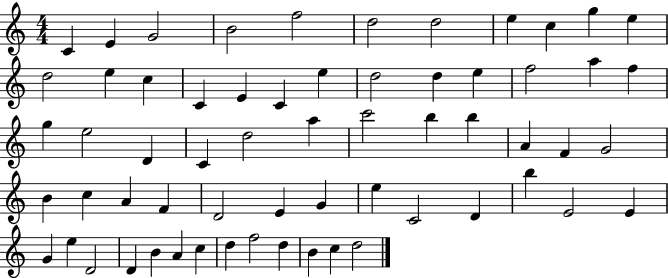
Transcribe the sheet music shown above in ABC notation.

X:1
T:
M:4/4
L:1/8
K:C
C2 E2 G4 | B4 f4 | d4 d4 | e2 c2 g2 e2 |
d4 e2 c2 | C2 E2 C2 e2 | d4 d2 e2 | f4 a2 f2 |
g2 e4 D2 | C2 d4 a2 | c'4 b2 b2 | A2 F2 G4 |
B2 c2 A2 F2 | D4 E2 G2 | e2 C4 D2 | b2 E4 E2 |
G2 e2 D4 | D2 B2 A2 c2 | d2 f4 d2 | B2 c2 d4 |]